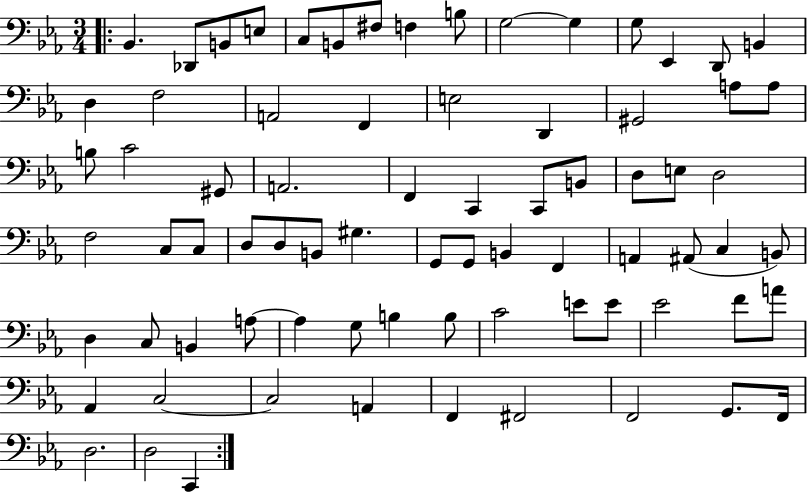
X:1
T:
M:3/4
L:1/8
K:Eb clef=bass
|: B,,3 _D,, =B,, =E, | C, =B,, ^F, =F,2 =B, | G,4- G,2 | G, E,,2 D,, =B,,2 |
D,2 F,4 | =A,,4 F,,2 | =E,4 D,,2 | ^G,,4 =A, =A, |
=B, C4 ^G,, | =A,,6 | F,,2 C,,2 C,, =B,, | D, =E, D,4 |
F,4 C, C, | D, D, =B,, ^G,3 | G,, G,, =B,,2 F,,2 | =A,,2 (^A,, C,2 =B,,) |
D,2 C, =B,,2 =A,- | =A,2 G, =B,2 =B, | C4 =E =E | E4 F =A |
A,,2 C,4- | C,4 =A,,2 | F,,2 ^F,,4 | F,,4 G,,3/2 F,,/2 |
D,6 | D,4 C,,2 :|